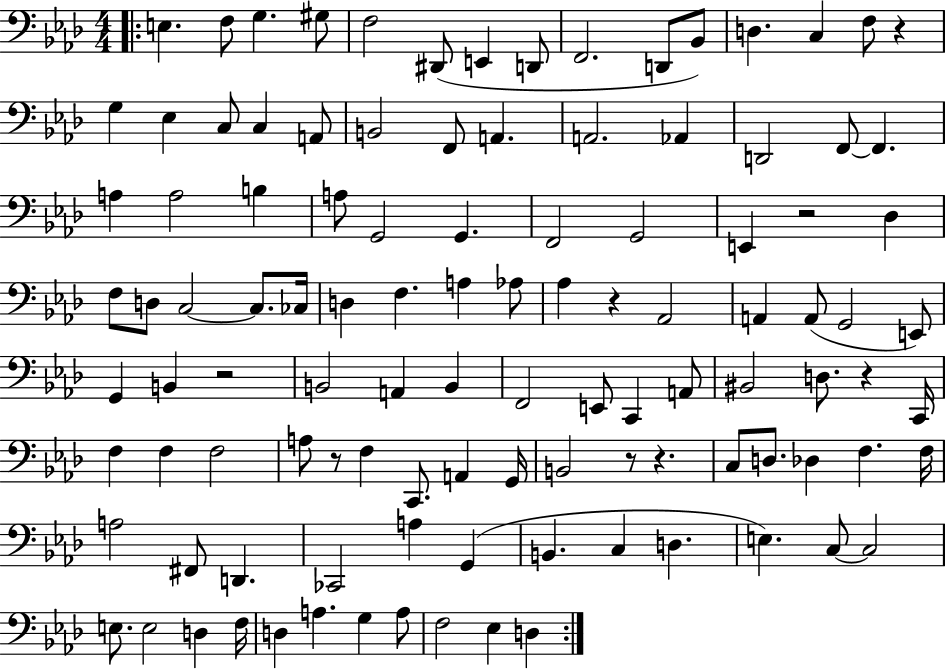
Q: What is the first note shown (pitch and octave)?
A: E3